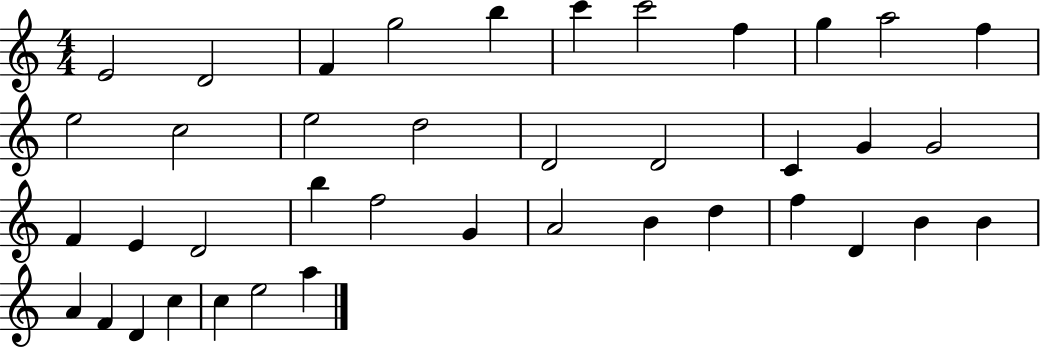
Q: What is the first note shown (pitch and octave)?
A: E4